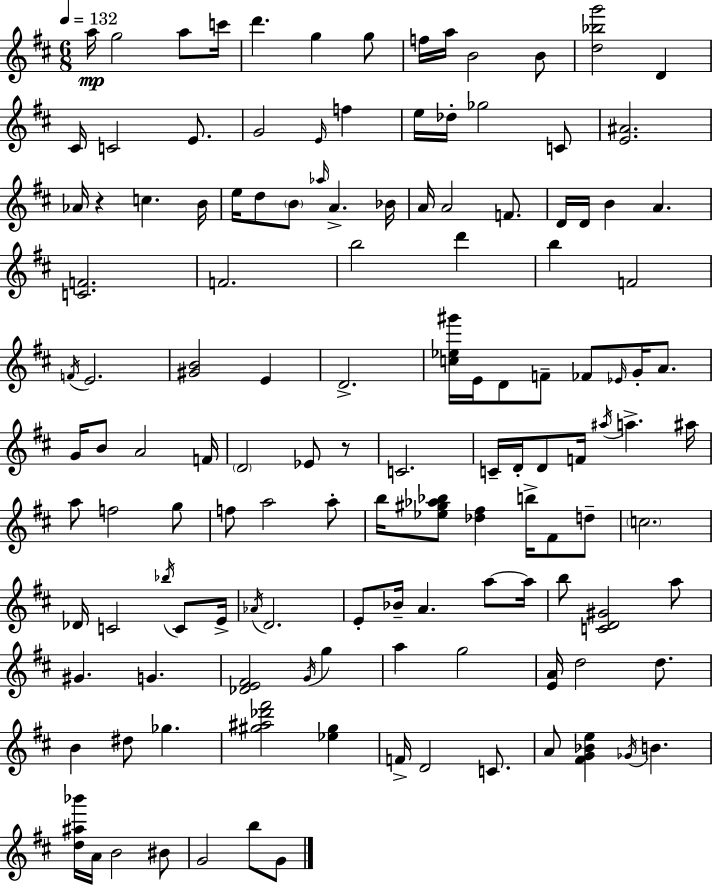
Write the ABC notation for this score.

X:1
T:
M:6/8
L:1/8
Q:1/4=132
K:D
!mp!a/2 g4 a =c'/2 | d'3 g2 g | =f/2 a/2 B4 B | [d_bg']4 D2 |
C/2 =C4 E3/2 | G4 {E/2} =f2 | e/2 ._d/2 _g4 =C | [E^A]6 |
_A/2 z2 =c3 B/2 | e/2 d B {_a/2} !accent!=A3 _B/2 | A/2 A4 =F3/2 | D/2 D/2 B2 A3 |
[=C=F]6 | =F6 | b4 d'2 | b2 =F4 |
{/=F/2} E6 | [^GB]4 E2 | !accent!D6 | [=c_e^g']/2 =E/2 D !tenuto!=F _F {_E/2} .=G/2 A3/2 |
G/2 B A4 =F/2 | D4 _E z | =C6 | !tenuto!=C/2 .D/2 D =F/2 {/^a/2} !accent!=a3 ^a/2 |
a =f4 g | =f a4 .a | b/2 [_e^g_a_b] [_df]2 !accent!=b/2 F !tenuto!=d | =c6 |
_D/2 =C4 {/_b/2} =C !accent!E/2 | {/_A/2} D6 | .E !tenuto!_B/2 A3 a- a/2 | b [=CD^G]4 a |
^G3 =G3 | [_DEF]4 {/G/2} g2 | a2 g4 | [EA]/2 d4 d3/2 |
B2 ^d _g3 | [^g^a_d'f']4 [_e^g]2 | !accent!=F/2 D4 =C3/2 | A [FG_Be]2 {/_G/2} =B3 |
[d^a_b']/2 =A/2 =B4 ^B | G4 b G |]